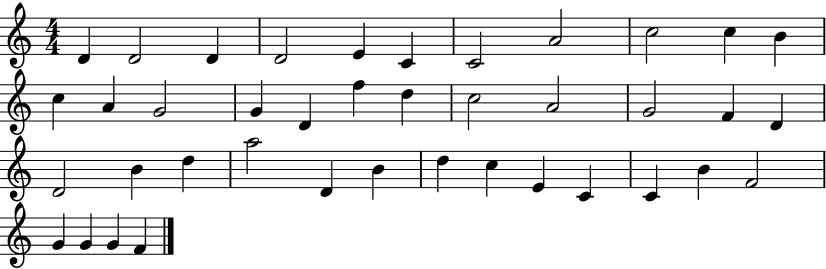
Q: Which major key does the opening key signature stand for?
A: C major